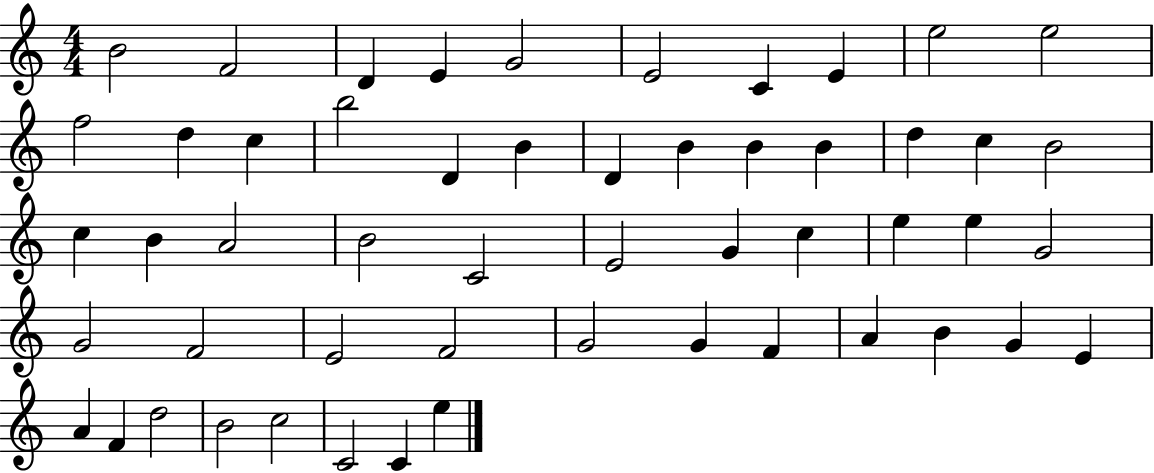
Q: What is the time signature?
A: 4/4